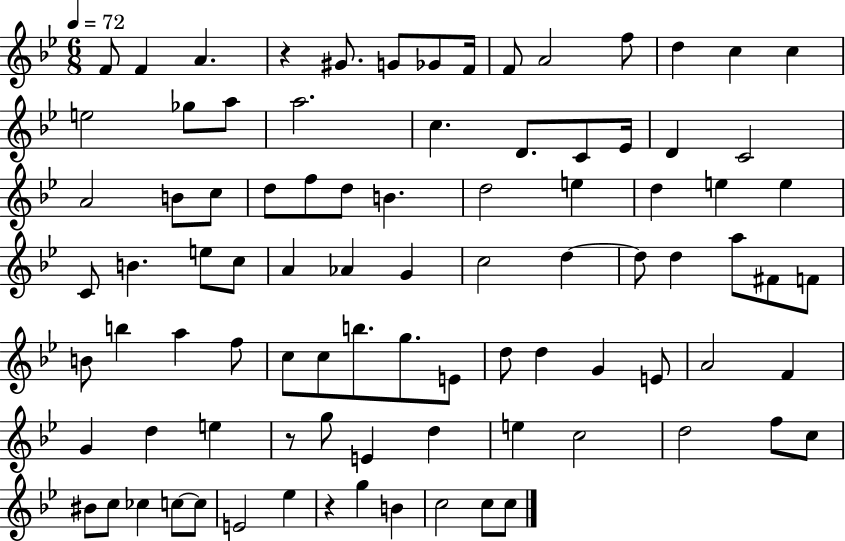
{
  \clef treble
  \numericTimeSignature
  \time 6/8
  \key bes \major
  \tempo 4 = 72
  f'8 f'4 a'4. | r4 gis'8. g'8 ges'8 f'16 | f'8 a'2 f''8 | d''4 c''4 c''4 | \break e''2 ges''8 a''8 | a''2. | c''4. d'8. c'8 ees'16 | d'4 c'2 | \break a'2 b'8 c''8 | d''8 f''8 d''8 b'4. | d''2 e''4 | d''4 e''4 e''4 | \break c'8 b'4. e''8 c''8 | a'4 aes'4 g'4 | c''2 d''4~ | d''8 d''4 a''8 fis'8 f'8 | \break b'8 b''4 a''4 f''8 | c''8 c''8 b''8. g''8. e'8 | d''8 d''4 g'4 e'8 | a'2 f'4 | \break g'4 d''4 e''4 | r8 g''8 e'4 d''4 | e''4 c''2 | d''2 f''8 c''8 | \break bis'8 c''8 ces''4 c''8~ c''8 | e'2 ees''4 | r4 g''4 b'4 | c''2 c''8 c''8 | \break \bar "|."
}